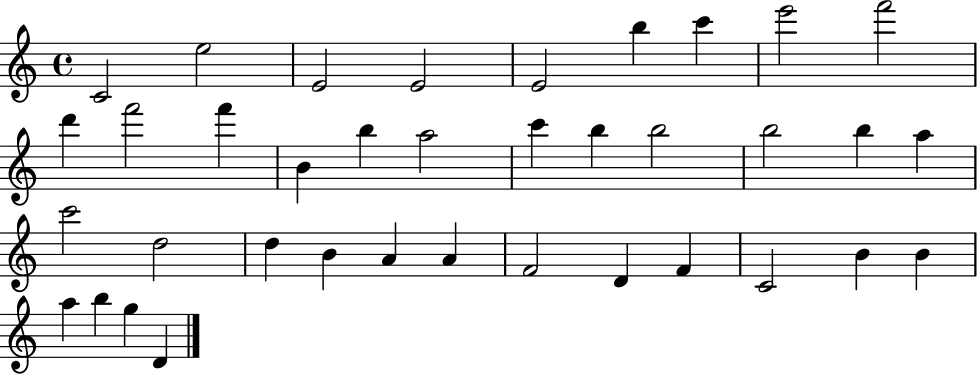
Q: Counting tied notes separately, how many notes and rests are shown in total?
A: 37